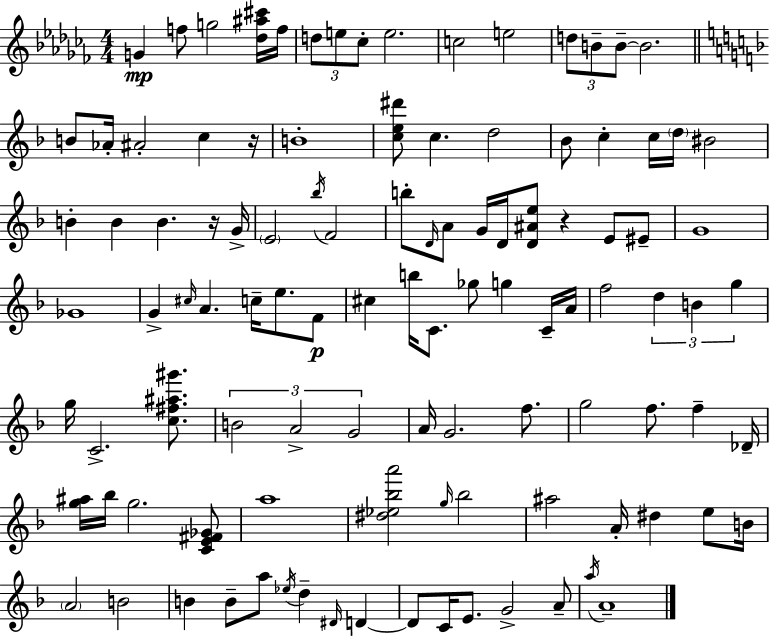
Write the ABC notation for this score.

X:1
T:
M:4/4
L:1/8
K:Abm
!mp!=G2 =f =g4 [d^a^c']/2 =f/2 | (3=d =e .c =e6 | =c4 =e4 | (3=d !tenuto!=B !tenuto!=B- =B6 ||
K:F
=B ._A/2 .^A4 c2 z/2 | .=B8 | [ce^d'] c3 =d4 | B .c2 c/2 d/2 ^B4 |
.=B2 =B2 =B3 z/2 !accent!G/2 | E4 {/b/2} F4 | .=b {D/2} A G/2 D/2 [D^Ae] z2 E !tenuto!^E | G8 |
_G8 | !accent!G2 {^c/2} A3 !tenuto!=c/2 e3/2 !p!F | ^c2 =b/2 =C3/2 _g =g2 !tenuto!=C/2 A/2 | f4 (3d2 =B2 g2 |
g/2 !accent!C6 [c^f^a^g']3/2 | (3=B4 !accent!A4 G4 | A/2 G6 f3/2 | g4 f3/2 !tenuto!f2 !tenuto!_D/2 |
[g^a]/2 b/2 g6 [CE^F_G] | a8 | [^d_eba']4 {g/2} b4 | ^a4 .=A/2 ^d2 e =B/2 |
A4 =B4 | =B2 !tenuto!=B a {/_e/2} !tenuto!d2 {^D/2} =D2- | D C/2 E3/2 !accent!G4 !tenuto!A | {/a/2} !tenuto!A8 |]